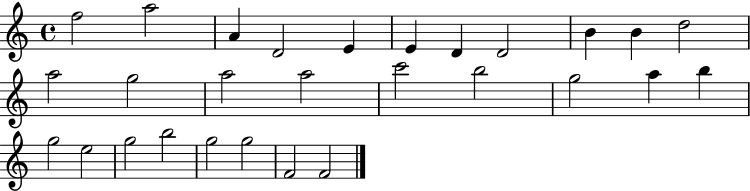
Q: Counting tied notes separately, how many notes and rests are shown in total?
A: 28